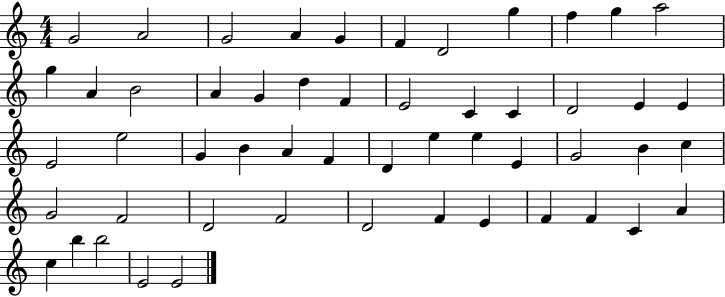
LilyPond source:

{
  \clef treble
  \numericTimeSignature
  \time 4/4
  \key c \major
  g'2 a'2 | g'2 a'4 g'4 | f'4 d'2 g''4 | f''4 g''4 a''2 | \break g''4 a'4 b'2 | a'4 g'4 d''4 f'4 | e'2 c'4 c'4 | d'2 e'4 e'4 | \break e'2 e''2 | g'4 b'4 a'4 f'4 | d'4 e''4 e''4 e'4 | g'2 b'4 c''4 | \break g'2 f'2 | d'2 f'2 | d'2 f'4 e'4 | f'4 f'4 c'4 a'4 | \break c''4 b''4 b''2 | e'2 e'2 | \bar "|."
}